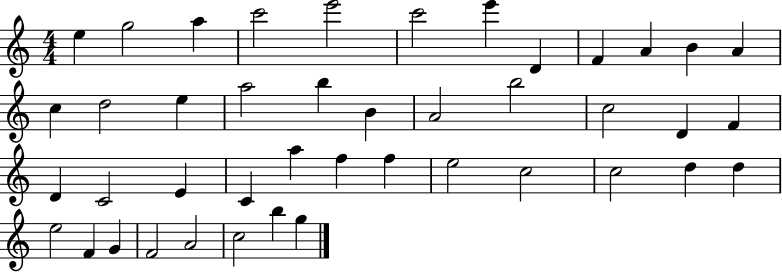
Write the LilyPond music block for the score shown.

{
  \clef treble
  \numericTimeSignature
  \time 4/4
  \key c \major
  e''4 g''2 a''4 | c'''2 e'''2 | c'''2 e'''4 d'4 | f'4 a'4 b'4 a'4 | \break c''4 d''2 e''4 | a''2 b''4 b'4 | a'2 b''2 | c''2 d'4 f'4 | \break d'4 c'2 e'4 | c'4 a''4 f''4 f''4 | e''2 c''2 | c''2 d''4 d''4 | \break e''2 f'4 g'4 | f'2 a'2 | c''2 b''4 g''4 | \bar "|."
}